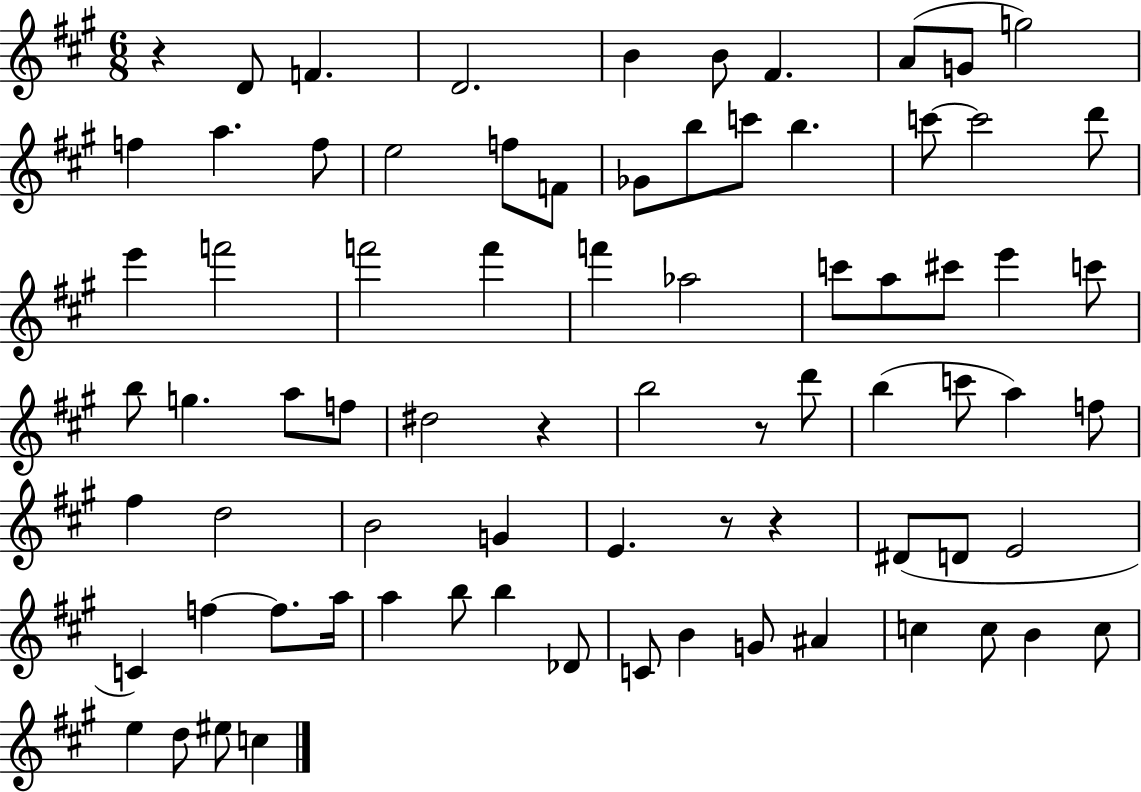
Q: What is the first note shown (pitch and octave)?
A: D4